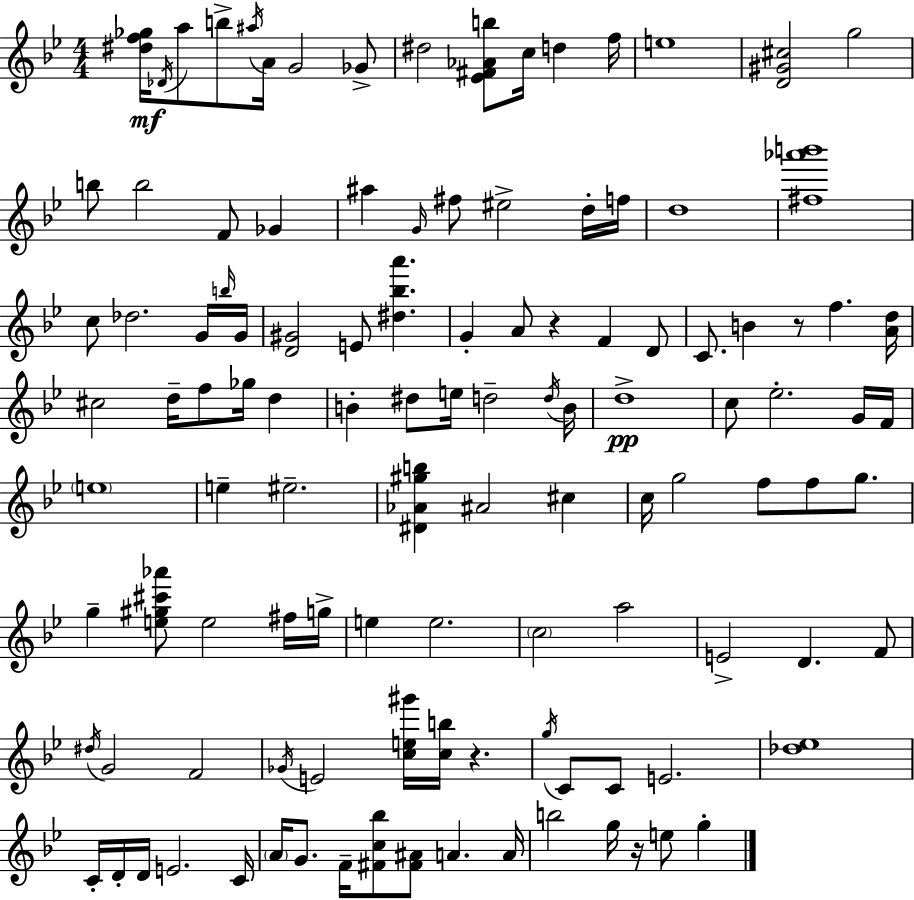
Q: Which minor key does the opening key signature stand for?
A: G minor